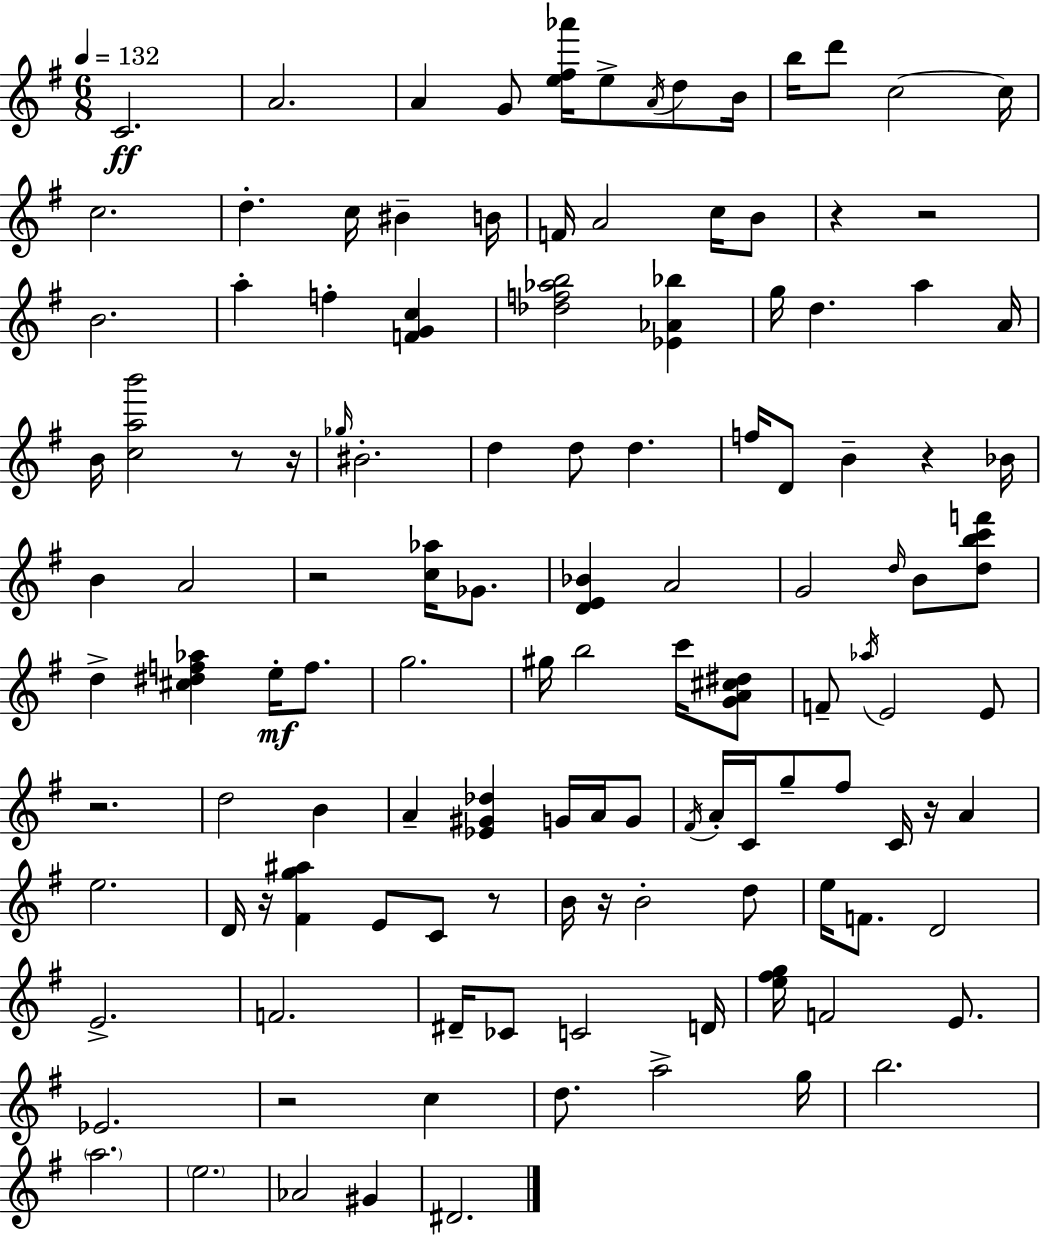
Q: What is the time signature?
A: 6/8